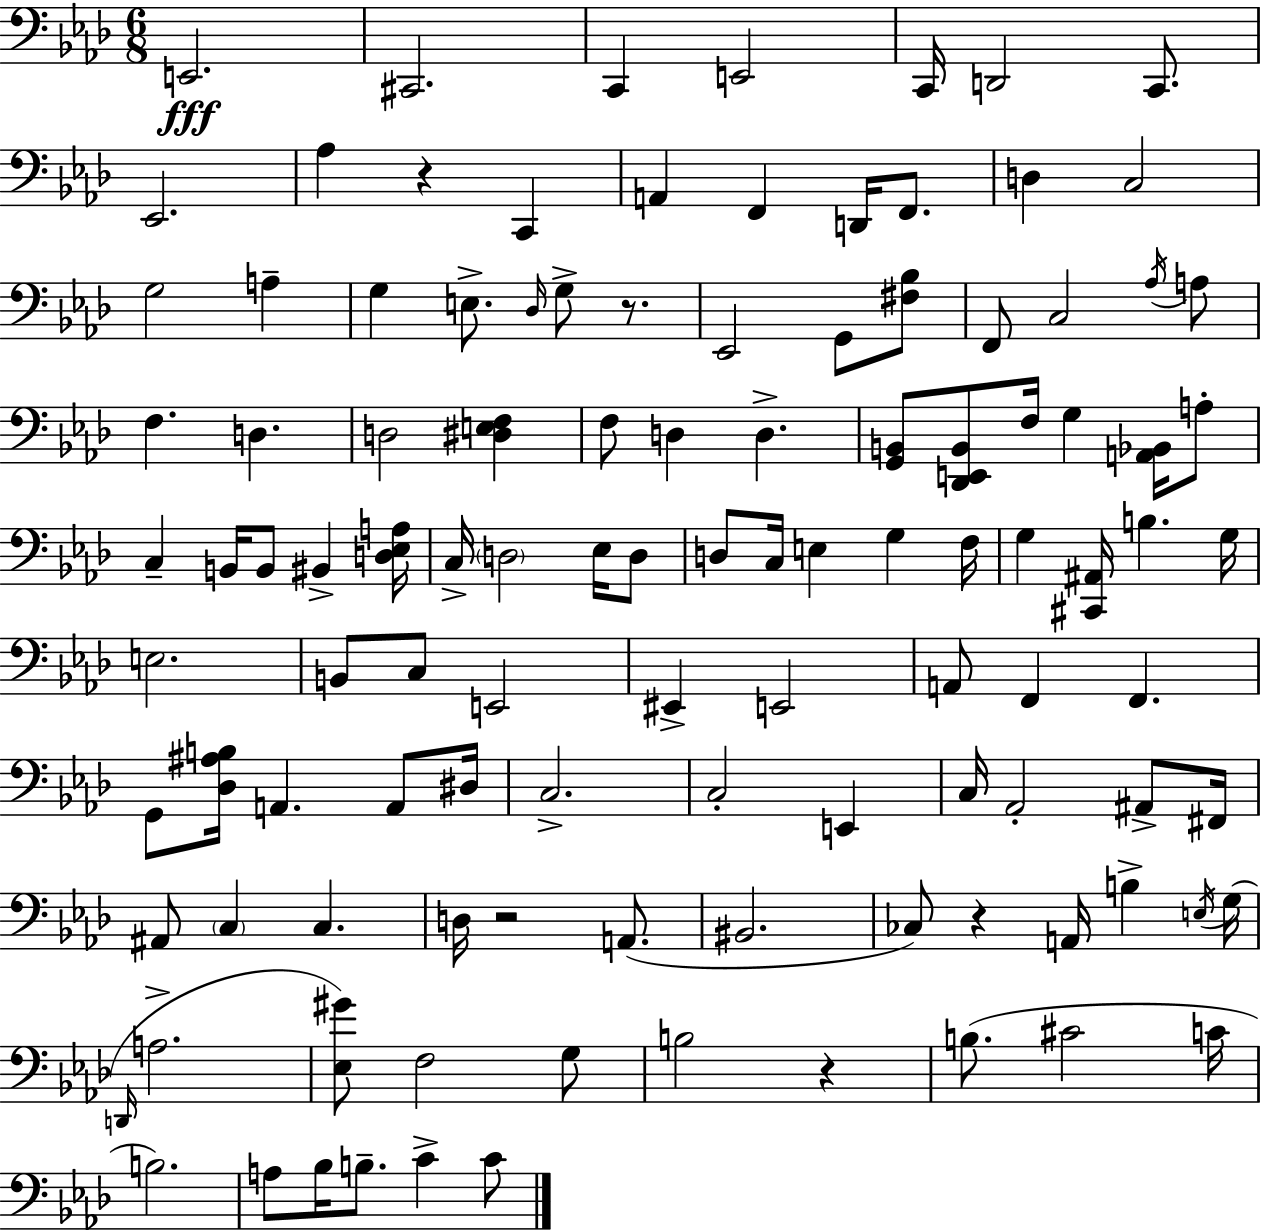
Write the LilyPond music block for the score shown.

{
  \clef bass
  \numericTimeSignature
  \time 6/8
  \key f \minor
  e,2.\fff | cis,2. | c,4 e,2 | c,16 d,2 c,8. | \break ees,2. | aes4 r4 c,4 | a,4 f,4 d,16 f,8. | d4 c2 | \break g2 a4-- | g4 e8.-> \grace { des16 } g8-> r8. | ees,2 g,8 <fis bes>8 | f,8 c2 \acciaccatura { aes16 } a8 | \break f4. d4. | d2 <dis e f>4 | f8 d4 d4.-> | <g, b,>8 <des, e, b,>8 f16 g4 <a, bes,>16 a8-. | \break c4-- b,16 b,8 bis,4-> <d ees a>16 | c16-> \parenthesize d2 ees16 d8 | d8 c16 e4 g4 f16 | g4 <cis, ais,>16 b4. g16 | \break e2. | b,8 c8 e,2 | eis,4-> e,2 | a,8 f,4 f,4. | \break g,8 <des ais b>16 a,4. a,8 dis16 | c2.-> | c2-. e,4 | c16 aes,2-. ais,8-> fis,16 | \break ais,8 \parenthesize c4 c4. | d16 r2 a,8.( | bis,2. | ces8) r4 a,16 b4-> \acciaccatura { e16 }( g16 | \break \grace { d,16 } a2.-> | <ees gis'>8) f2 g8 | b2 r4 | b8.( cis'2 c'16 | \break b2.) | a8 bes16 b8.-- c'4-> c'8 | \bar "|."
}